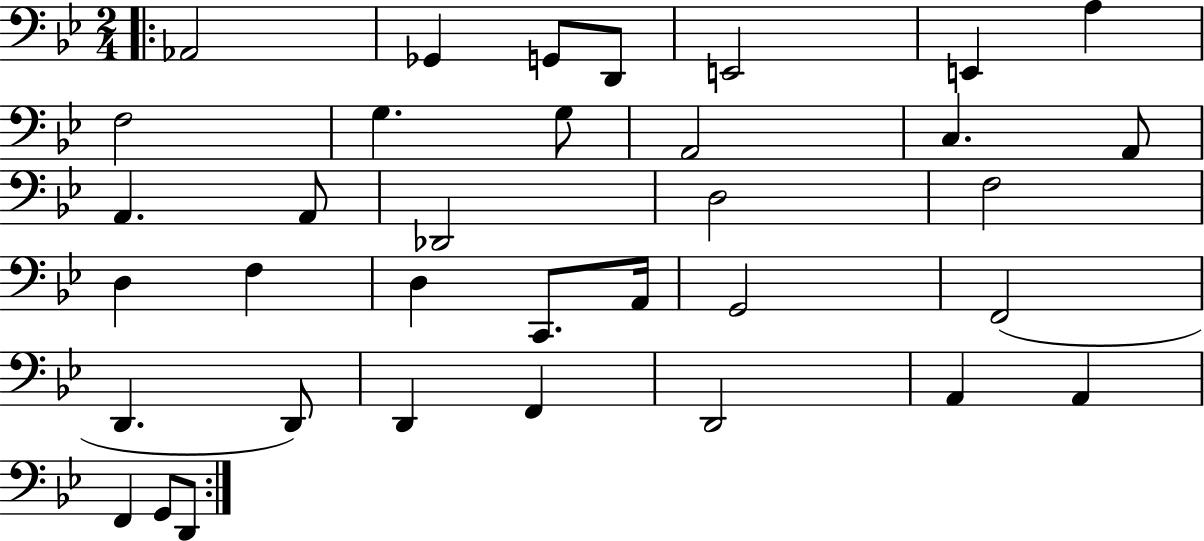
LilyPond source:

{
  \clef bass
  \numericTimeSignature
  \time 2/4
  \key bes \major
  \repeat volta 2 { \bar ".|:" aes,2 | ges,4 g,8 d,8 | e,2 | e,4 a4 | \break f2 | g4. g8 | a,2 | c4. a,8 | \break a,4. a,8 | des,2 | d2 | f2 | \break d4 f4 | d4 c,8. a,16 | g,2 | f,2( | \break d,4. d,8) | d,4 f,4 | d,2 | a,4 a,4 | \break f,4 g,8 d,8 | }
}